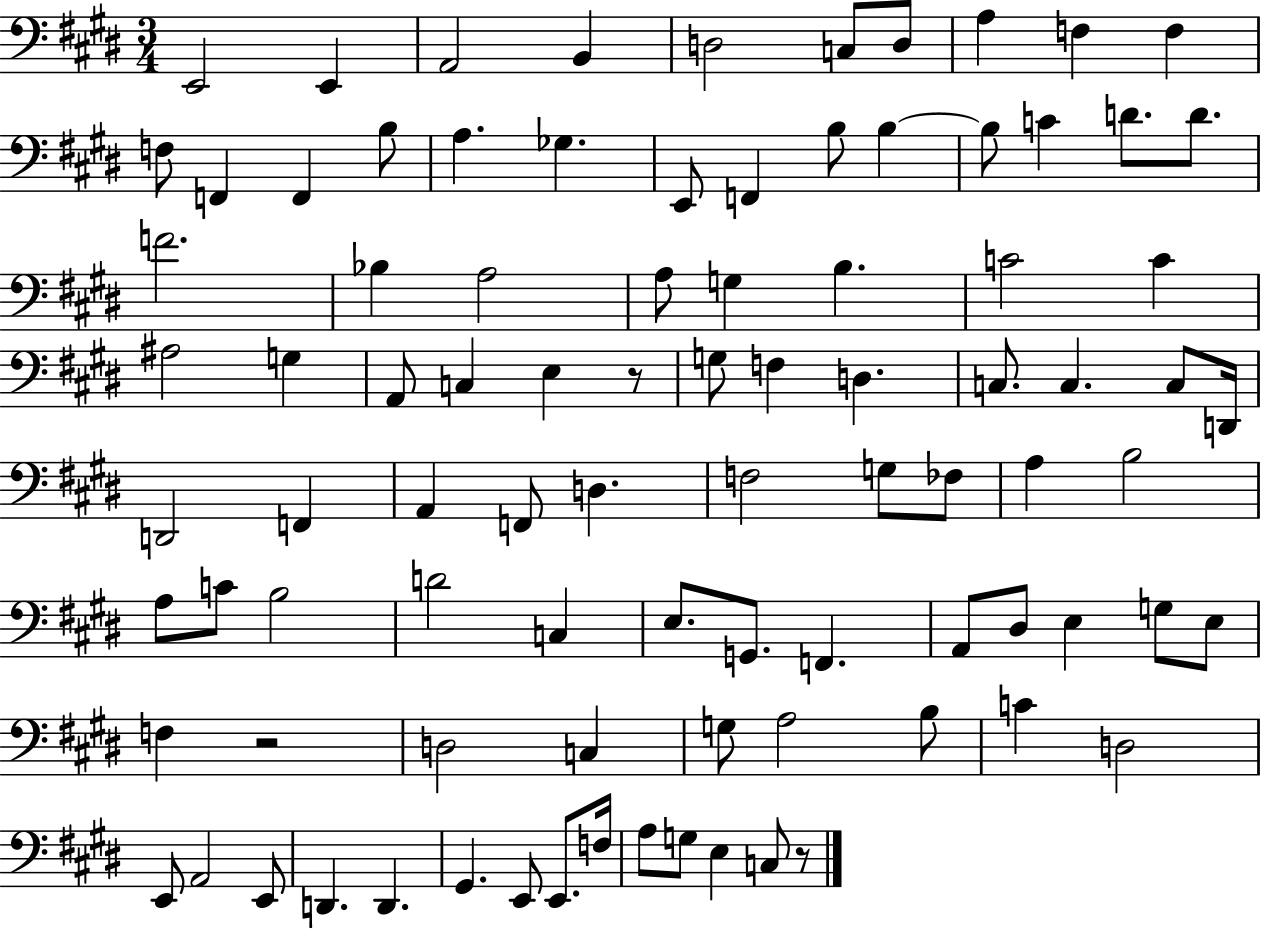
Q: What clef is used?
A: bass